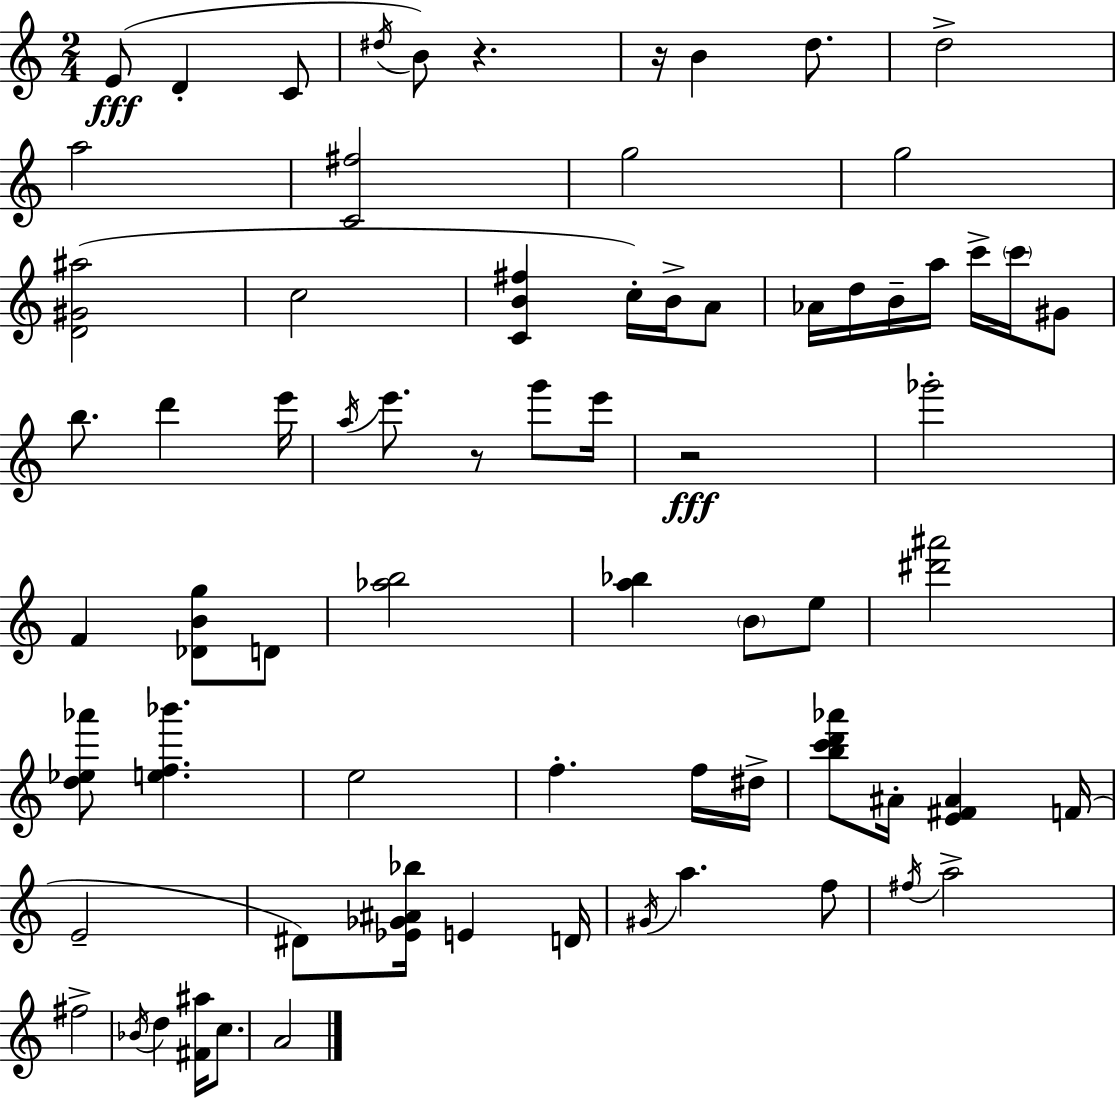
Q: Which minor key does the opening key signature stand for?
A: A minor